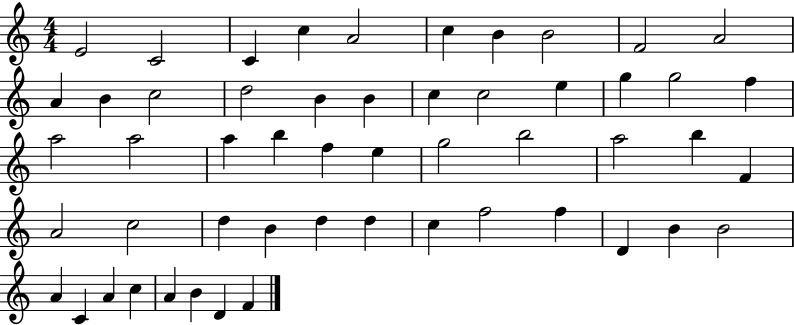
E4/h C4/h C4/q C5/q A4/h C5/q B4/q B4/h F4/h A4/h A4/q B4/q C5/h D5/h B4/q B4/q C5/q C5/h E5/q G5/q G5/h F5/q A5/h A5/h A5/q B5/q F5/q E5/q G5/h B5/h A5/h B5/q F4/q A4/h C5/h D5/q B4/q D5/q D5/q C5/q F5/h F5/q D4/q B4/q B4/h A4/q C4/q A4/q C5/q A4/q B4/q D4/q F4/q